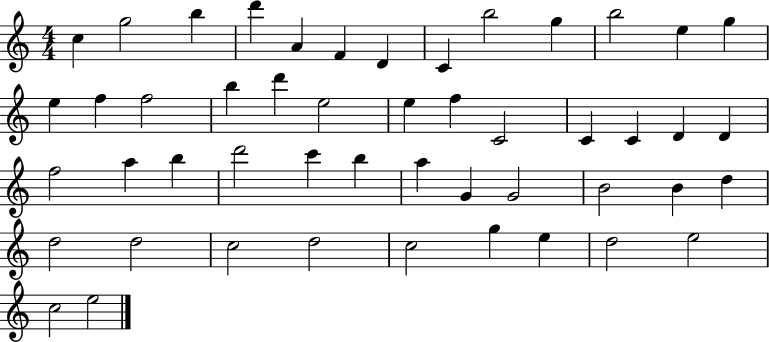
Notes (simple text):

C5/q G5/h B5/q D6/q A4/q F4/q D4/q C4/q B5/h G5/q B5/h E5/q G5/q E5/q F5/q F5/h B5/q D6/q E5/h E5/q F5/q C4/h C4/q C4/q D4/q D4/q F5/h A5/q B5/q D6/h C6/q B5/q A5/q G4/q G4/h B4/h B4/q D5/q D5/h D5/h C5/h D5/h C5/h G5/q E5/q D5/h E5/h C5/h E5/h